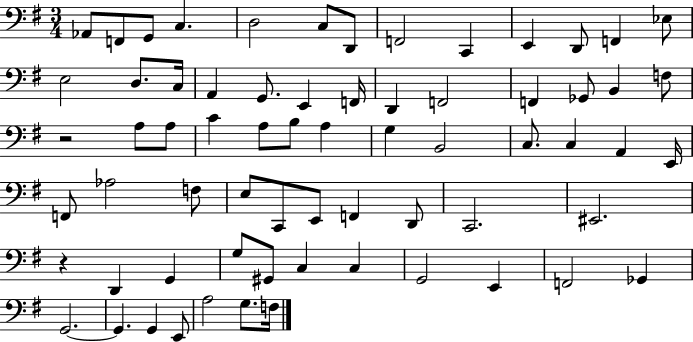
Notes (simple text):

Ab2/e F2/e G2/e C3/q. D3/h C3/e D2/e F2/h C2/q E2/q D2/e F2/q Eb3/e E3/h D3/e. C3/s A2/q G2/e. E2/q F2/s D2/q F2/h F2/q Gb2/e B2/q F3/e R/h A3/e A3/e C4/q A3/e B3/e A3/q G3/q B2/h C3/e. C3/q A2/q E2/s F2/e Ab3/h F3/e E3/e C2/e E2/e F2/q D2/e C2/h. E#2/h. R/q D2/q G2/q G3/e G#2/e C3/q C3/q G2/h E2/q F2/h Gb2/q G2/h. G2/q. G2/q E2/e A3/h G3/e. F3/s